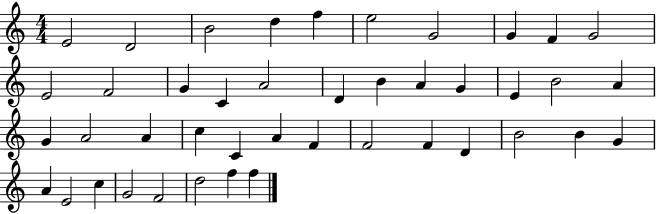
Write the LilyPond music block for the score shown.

{
  \clef treble
  \numericTimeSignature
  \time 4/4
  \key c \major
  e'2 d'2 | b'2 d''4 f''4 | e''2 g'2 | g'4 f'4 g'2 | \break e'2 f'2 | g'4 c'4 a'2 | d'4 b'4 a'4 g'4 | e'4 b'2 a'4 | \break g'4 a'2 a'4 | c''4 c'4 a'4 f'4 | f'2 f'4 d'4 | b'2 b'4 g'4 | \break a'4 e'2 c''4 | g'2 f'2 | d''2 f''4 f''4 | \bar "|."
}